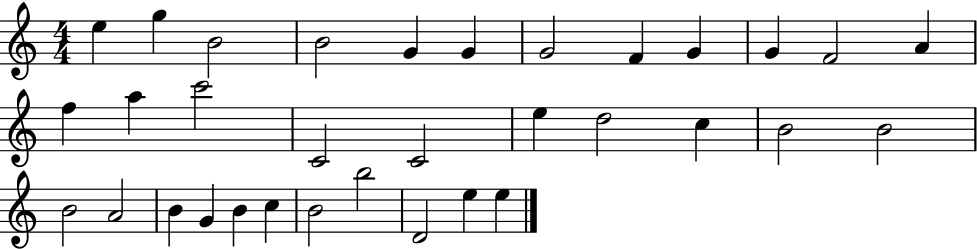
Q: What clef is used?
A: treble